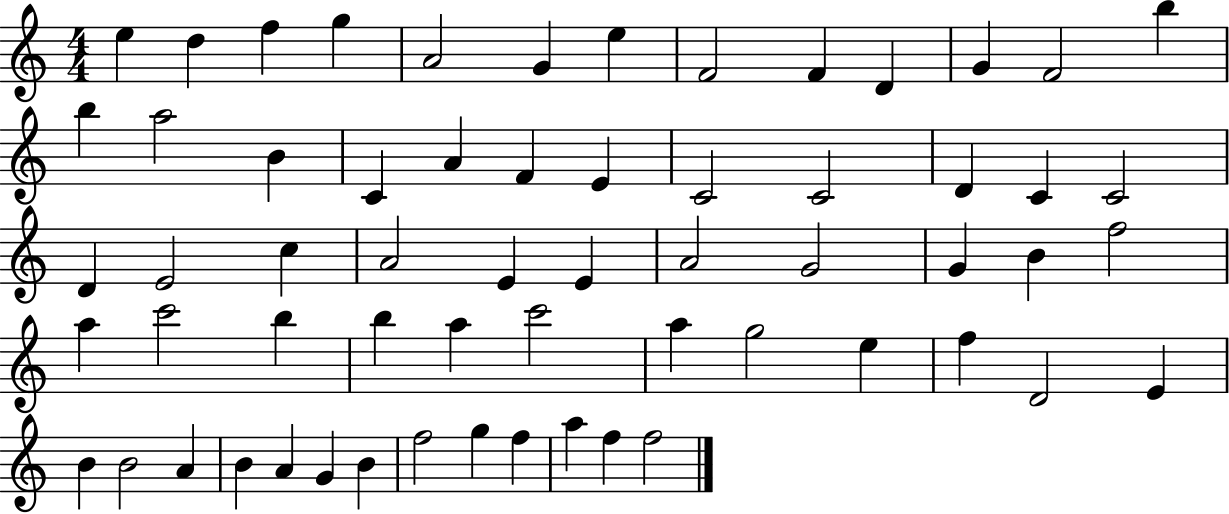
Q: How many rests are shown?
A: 0